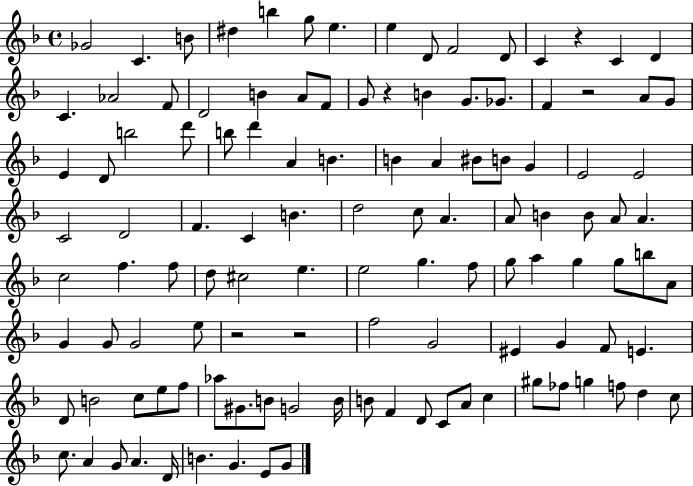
X:1
T:
M:C
L:1/8
K:F
_G4 C3 =B | ^d2 =b2 g e3 | e2 D F4 D | C2 z2 C2 D2 |
C3 _A4 F | D4 =B2 A F | G z2 =B2 G3/2 _G3/2 | F2 z4 A G |
E2 D =b4 d' | =b d'2 A2 =B3 | =B2 A2 ^B =B G2 | E4 E4 |
C4 D4 | F3 C2 =B3 | d4 c A3 | A =B2 =B A A3 |
c4 f3 f | d ^c4 e3 | e4 g3 f | g a2 g2 g =b A |
G2 G G4 e | z4 z4 | f4 G4 | ^E2 G2 F =E3 |
D =B4 c e f | _a ^G3/2 =B =G4 =B/2 | =B F2 D C A c2 | ^g _f =g2 =f d2 c |
c3/2 A2 G A3 D/2 | =B3 G3 E G |]